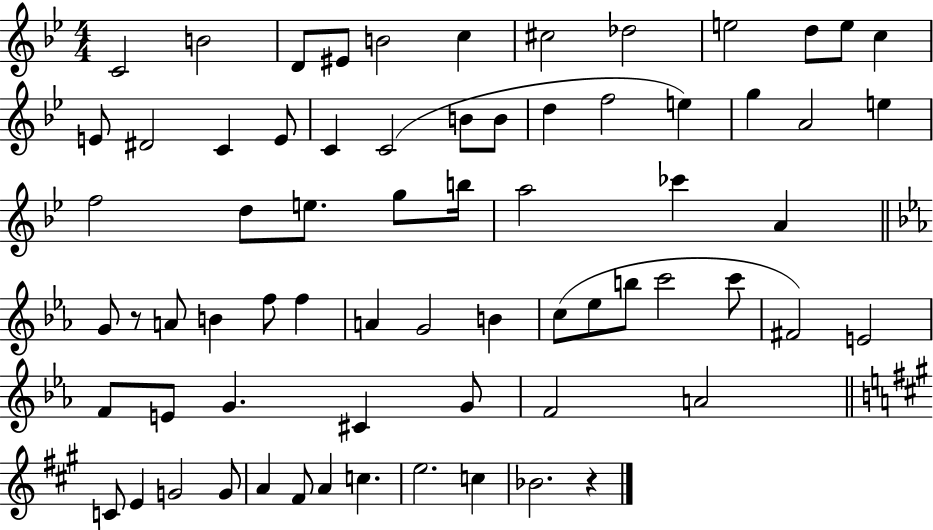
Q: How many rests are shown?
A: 2